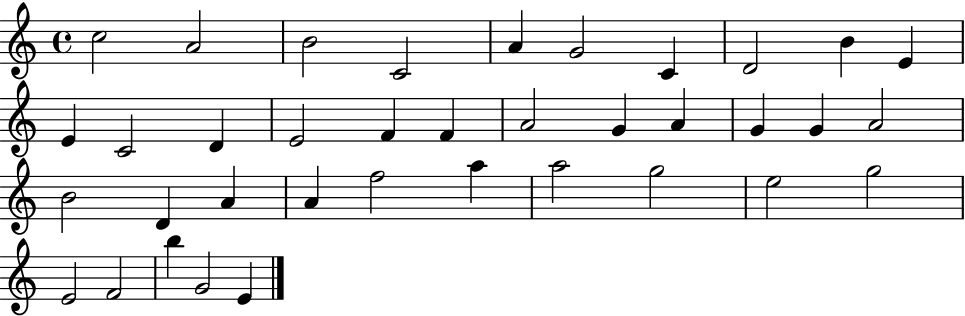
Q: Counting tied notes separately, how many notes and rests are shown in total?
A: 37